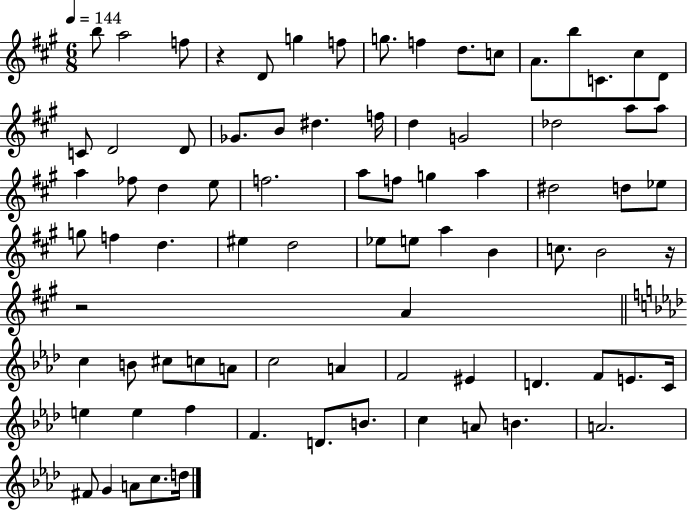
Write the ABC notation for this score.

X:1
T:
M:6/8
L:1/8
Q:1/4=144
K:A
b a4 =f | z2 D =g2 =f | =g3/2 =f2 d3/2 =c | A3/2 b =C3/2 ^c D |
=C D4 D | _G3/2 B ^d3 =f/2 | d2 =G4 | _d4 a a |
a2 _f d2 e | =f6 | a =f =g2 a2 | ^d4 =d _e |
=g =f2 d3 | ^e2 d4 | _e =e a2 B2 | =c3/2 B4 z/2 |
z4 A2 ||
K:Ab
c2 =B ^c =c =A | c4 =A2 | F4 ^E2 | =D3 F =E3/2 C/2 |
=e2 =e2 f2 | F3 =D3/2 =B3/2 | c2 =A =B3 | =A6 |
^F G2 =A c3/2 =d/2 |]